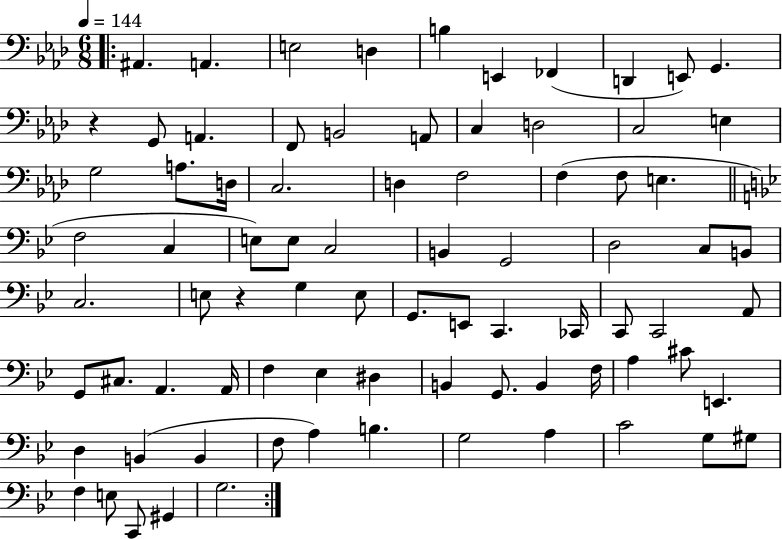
A#2/q. A2/q. E3/h D3/q B3/q E2/q Fb2/q D2/q E2/e G2/q. R/q G2/e A2/q. F2/e B2/h A2/e C3/q D3/h C3/h E3/q G3/h A3/e. D3/s C3/h. D3/q F3/h F3/q F3/e E3/q. F3/h C3/q E3/e E3/e C3/h B2/q G2/h D3/h C3/e B2/e C3/h. E3/e R/q G3/q E3/e G2/e. E2/e C2/q. Cb2/s C2/e C2/h A2/e G2/e C#3/e. A2/q. A2/s F3/q Eb3/q D#3/q B2/q G2/e. B2/q F3/s A3/q C#4/e E2/q. D3/q B2/q B2/q F3/e A3/q B3/q. G3/h A3/q C4/h G3/e G#3/e F3/q E3/e C2/e G#2/q G3/h.